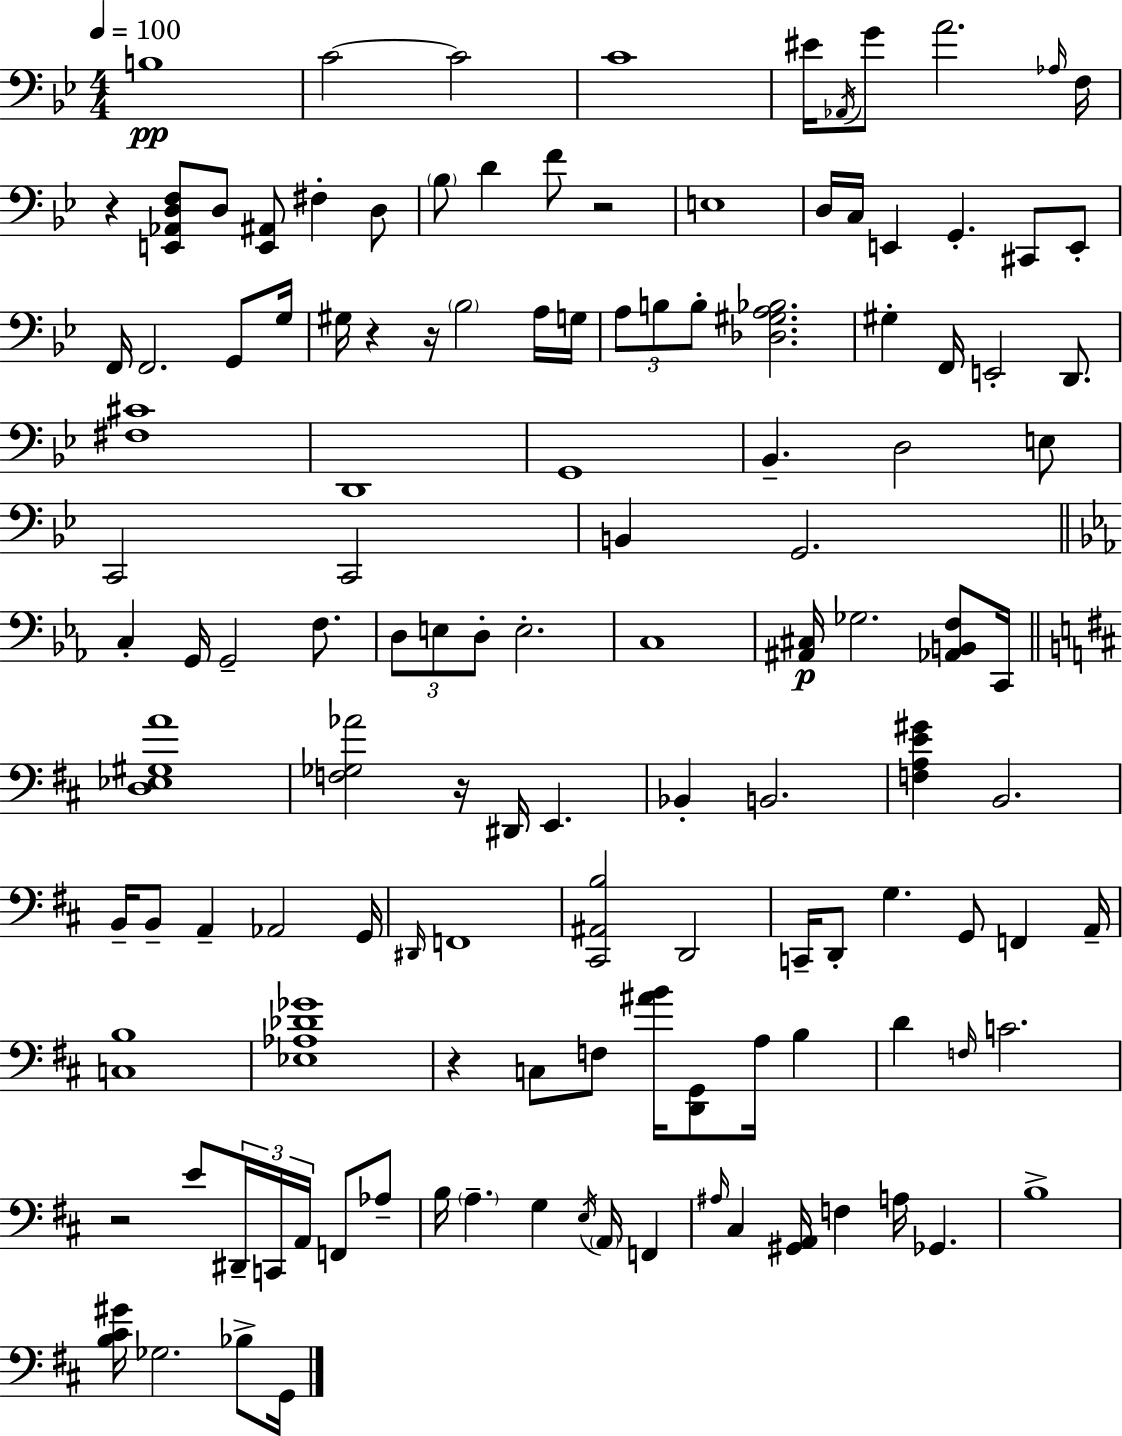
X:1
T:
M:4/4
L:1/8
Q:1/4=100
K:Gm clef=bass
!pp!=B,8 | C4- C4 | C8 | ^E/2 {/_A,,/2} G =A6 {_A,/2} F,/2 |
z2 [=E,,_A,,D,F,] D, [=E,,^A,,] .^F,2 D, | B, D2 F z4 | =E,8 | D,/2 C,/2 =E,,2 .G,,3 ^C,, .=E,, |
F,,/2 F,,6 G,, G,/2 | ^G,/2 z2 z/2 B,4 A,/2 =G,/2 | (3A, =B, .=B, [_D,^G,A,_B,]6 | .^G,2 F,,/2 .=E,,4 D,,3/2 |
[^F,^C]8 | D,,8 | G,,8 | !tenuto!B,,3 D,4 =E, |
C,,4 C,,4 | =B,,2 G,,6 ||
K:Eb clef=bass
.C,2 G,,/2 !tenuto!G,,4 F,3/2 | (3D, =E, .D, .=E,6 | C,8 | !p![^A,,^C,]/2 _G,6 [_A,,=B,,F,] =C,,/2 ||
K:D clef=bass
[D,_E,^G,A]8 | [=F,_G,_A]4 z/2 ^D,,/2 E,,3 | ._B,,2 =B,,6 | [=F,A,E^G]2 B,,6 |
!tenuto!B,,/2 !tenuto!B,, !tenuto!A,,2 _A,,4 G,,/2 | {^D,,/2} =F,,8 | [C,,^A,,B,]4 D,,4 | !tenuto!=C,,/2 .D,, G,3 G,, =F,,2 !tenuto!A,,/2 |
[=C,B,]8 | [_E,_A,_D_G]8 | z2 =C, =F, [^AB]/2 [D,,G,,] =A,/2 B,2 | D2 {=F,/2} =C6 |
z4 E (3!tenuto!^D,,/2 =C,,/2 A,,/2 =F,, !tenuto!_A, | B,/2 !tenuto!A,3 G,2 {/E,/2} A,,/2 =F,,2 | {^A,/2} C,2 [^G,,=A,,]/2 =F,2 =A,/2 _G,,3 | !accent!B,8 |
[B,C^G]/2 _G,6 !accent!_B, =G,,/2 |]